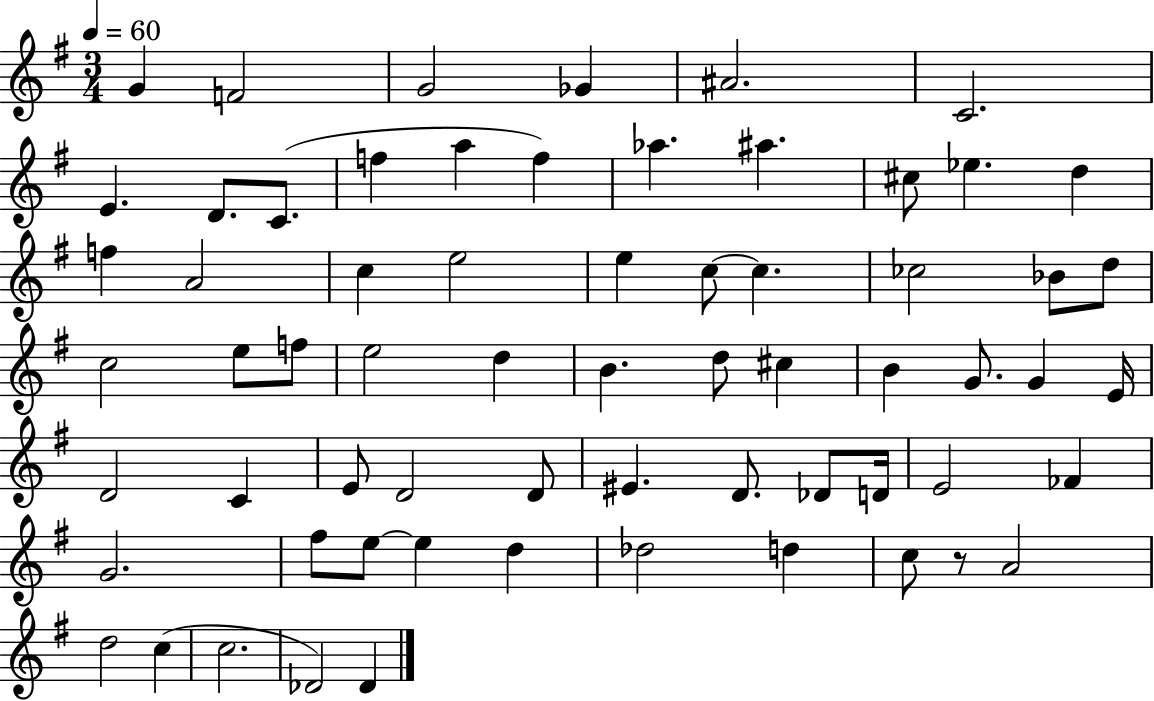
G4/q F4/h G4/h Gb4/q A#4/h. C4/h. E4/q. D4/e. C4/e. F5/q A5/q F5/q Ab5/q. A#5/q. C#5/e Eb5/q. D5/q F5/q A4/h C5/q E5/h E5/q C5/e C5/q. Cb5/h Bb4/e D5/e C5/h E5/e F5/e E5/h D5/q B4/q. D5/e C#5/q B4/q G4/e. G4/q E4/s D4/h C4/q E4/e D4/h D4/e E#4/q. D4/e. Db4/e D4/s E4/h Fb4/q G4/h. F#5/e E5/e E5/q D5/q Db5/h D5/q C5/e R/e A4/h D5/h C5/q C5/h. Db4/h Db4/q